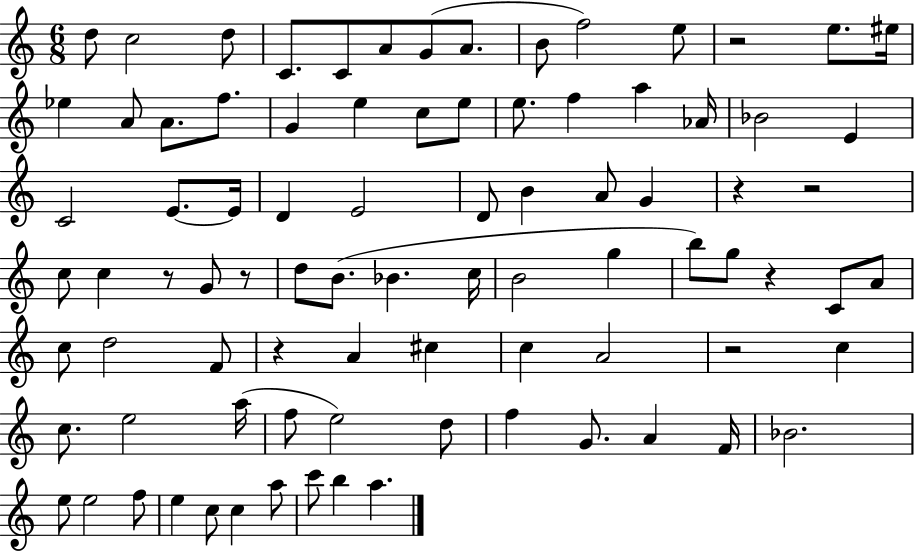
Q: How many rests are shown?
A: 8